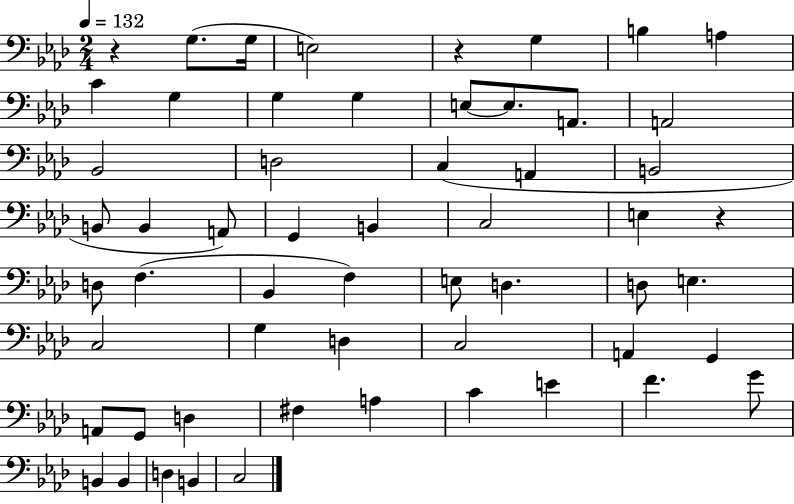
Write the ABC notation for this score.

X:1
T:
M:2/4
L:1/8
Q:1/4=132
K:Ab clef=bass
z2 (G,3/2 G,/2 | =E,4) | z2 G,2 | =B,2 =A,2 |
C2 G,2 | G,2 G,2 | =E,- =E,3/2 =A,,3/2 | =A,,4 |
B,,4 | =D,4 | (C,2 =A,,2 | =B,,4 |
=B,, =B,,2 =A,,) | G,,2 =B,,2 | C,4 | =E,2 z2 |
=D, (F,3 | B,,2 F,2) | =E, =D,3 | =D, =E,3 |
C,4 | G,2 =D,2 | C,4 | =A,,2 G,,2 |
=A,, G,, =D,2 | ^F,2 =A,2 | C2 =E2 | F3 G |
=B,,2 =B,,2 | =D,2 =B,,2 | C,4 |]